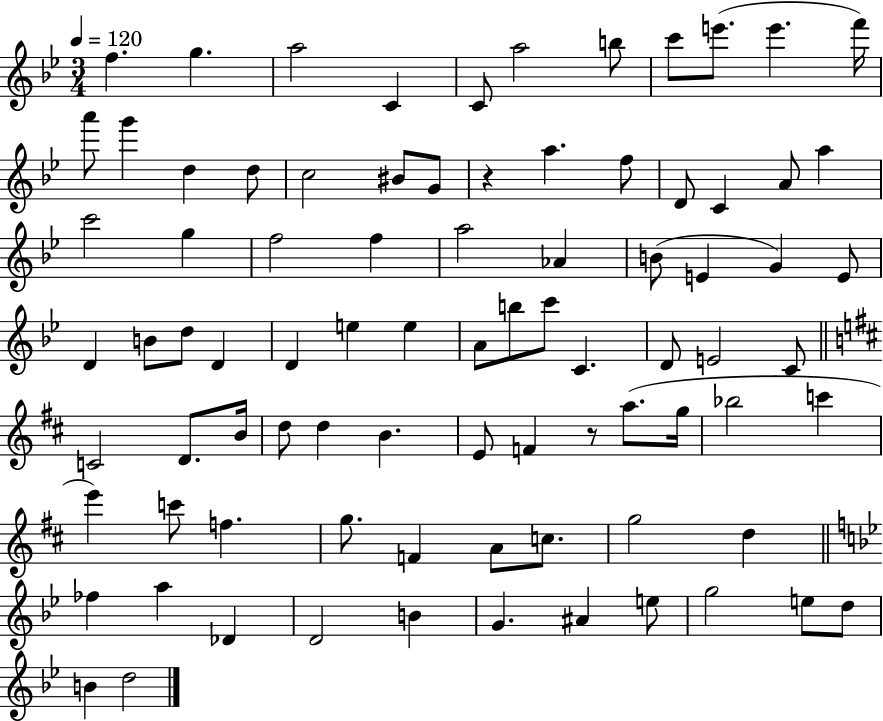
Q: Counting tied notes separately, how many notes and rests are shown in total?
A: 84